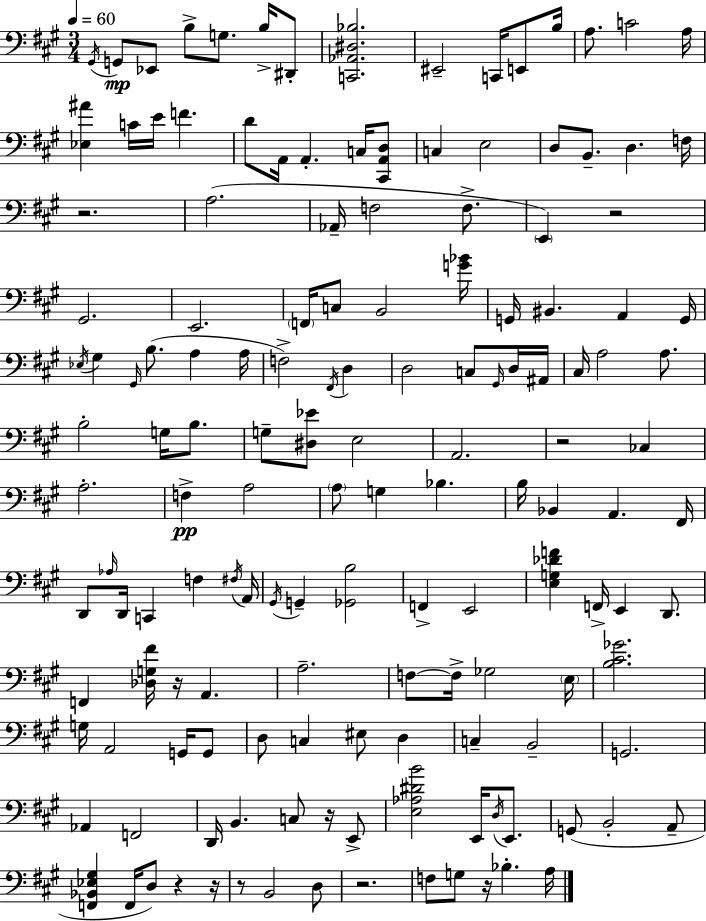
X:1
T:
M:3/4
L:1/8
Q:1/4=60
K:A clef=bass
{/G,,/2} !mp!=G,, _E,, !accent!B, =G,3/2 !accent!B,/2 .^D,, | [=C,,_A,,^D,_B,]6 | !tenuto!^E,,4 =C,,/2 =E,, B,/2 | A,3/2 =C4 A,/2 |
[_E,^A]2 =C/2 =E/2 =F3 | D A,,/2 .A,,3 =C,/2 [^C,,A,,D,] | =C,2 E,4 | D, !tenuto!B,,3/2 D,3 =F,/2 |
z6 | (A,6 | !tenuto!_A,,/2 =F,4 !accent!=F,3/2 | E,,2) z4 |
G,,6 | E,,6 | =F,,/2 =C, B,,4 [=G_B]/2 | =G,,/2 ^B,,3 A,,2 =G,,/2 |
{/_E,/2} G,2 {G,,/2} (B,3/2 A,2 A,/2 | !accent!=F,4) {/^F,,/2} D,2 | D,4 =C, {G,,/2} D,/2 ^A,,/2 | C,/2 A,4 A,3/2 |
.B,4 =G,/2 B,3/2 | !tenuto!=G, [^D,_E] =E,4 | A,,6 | z4 _C,2 |
.A,6 | !pp!!accent!=F,2 A,4 | A, =G,2 _B,3 | B,/2 _B,,2 A,,3 F,,/2 |
D,, {_A,/2} D,,/2 =C,,2 =F,2 {/^F,/2} =A,,/2 | {/G,,/2} !tenuto!=G,,2 [_G,,B,]4 | !accent!=F,,2 E,,4 | [E,=G,_D=F]2 !accent!=F,,/2 E,,2 =D,,3/2 |
=F,,2 [_D,=G,^F]/2 z/2 A,,3 | !tenuto!A,6 | =F,- !accent!=F,/2 _G,4 E,/2 | [B,C_G]6 |
=G,/2 A,,4 =G,,/2 =G,, | D, =C,2 ^E, D,2 | !tenuto!=C,2 !tenuto!B,,4 | =G,,6 |
_A,,2 =F,,4 | D,,/2 B,,3 =C, z/2 !accent!E,, | [E,_A,^DB]4 E,,/2 {/=D,/2} E,,3/2 | (=G,, .B,,4 !tenuto!A,, |
[=F,,_B,,_E,G,]2 =F,,/2 D,) z2 z/2 | z B,,4 D, | z6 | =F, =G, z/2 ._B,3 A,/2 |]